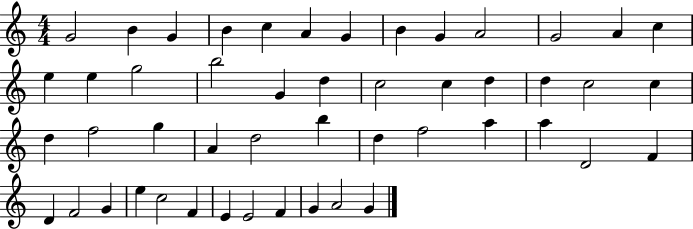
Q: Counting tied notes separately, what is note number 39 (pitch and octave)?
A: F4